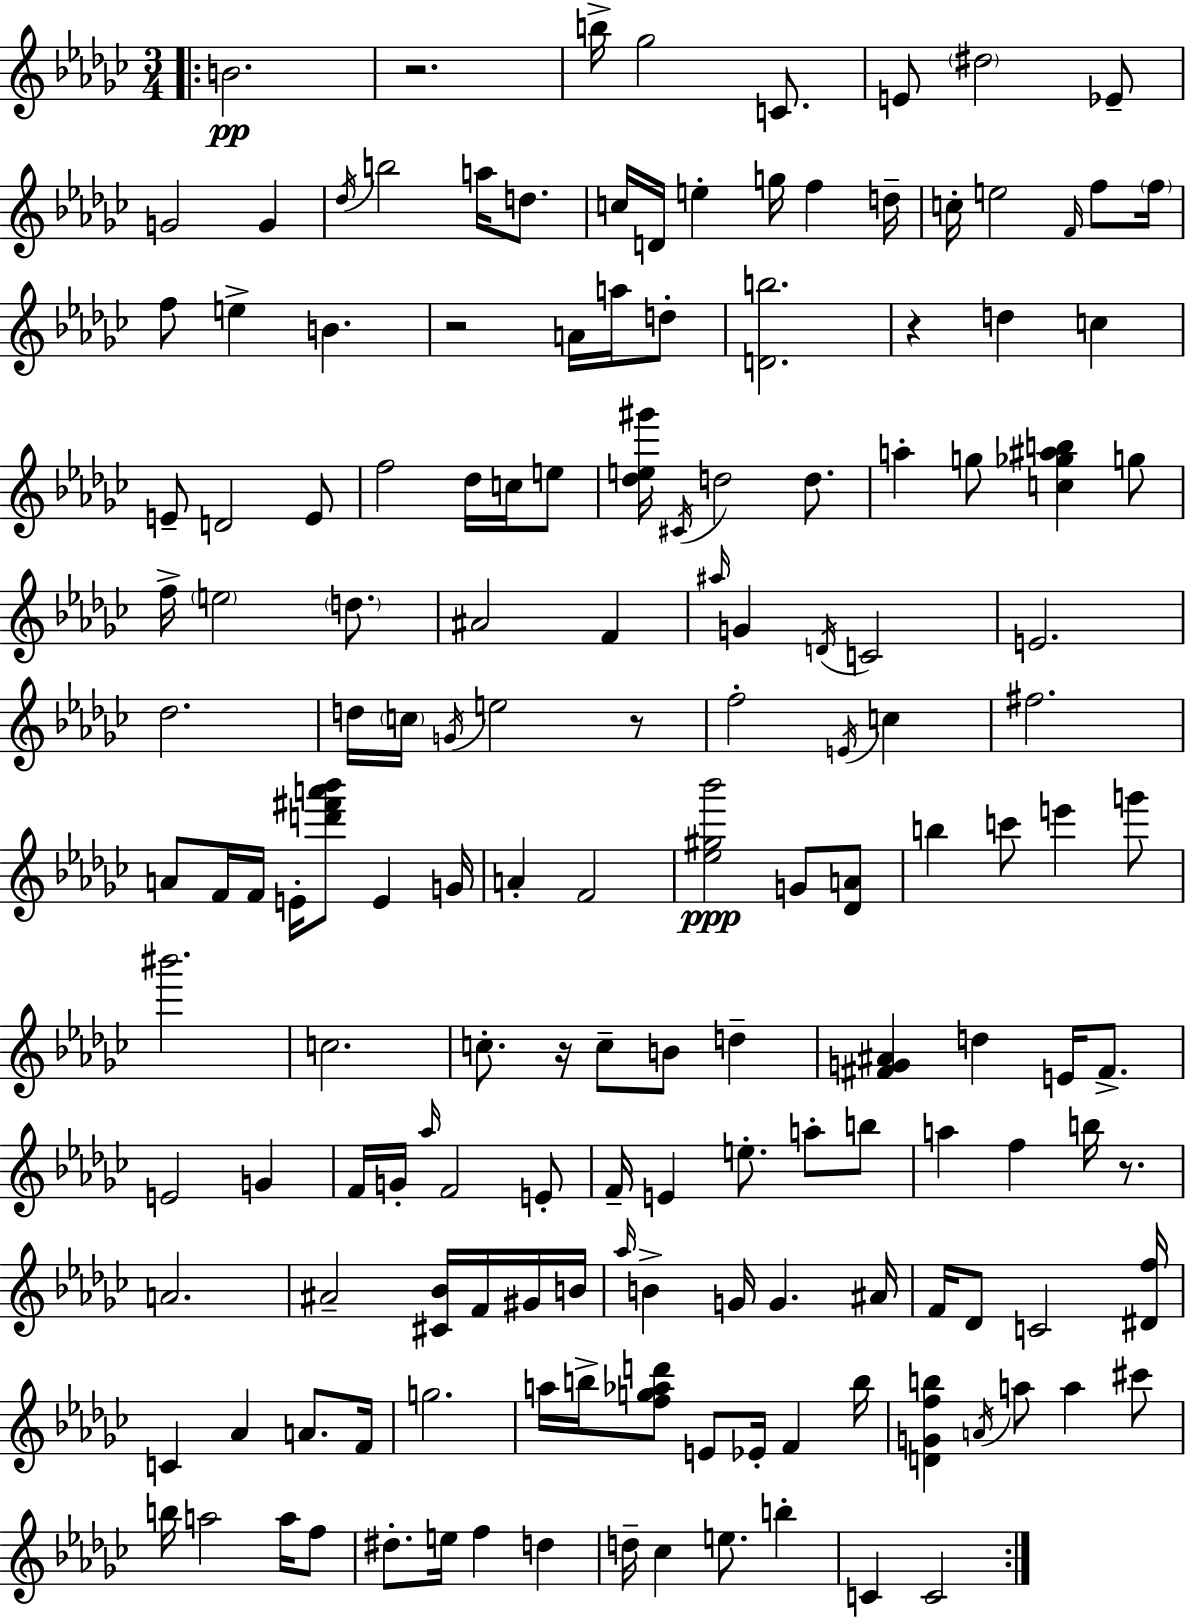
{
  \clef treble
  \numericTimeSignature
  \time 3/4
  \key ees \minor
  \repeat volta 2 { \bar ".|:" b'2.\pp | r2. | b''16-> ges''2 c'8. | e'8 \parenthesize dis''2 ees'8-- | \break g'2 g'4 | \acciaccatura { des''16 } b''2 a''16 d''8. | c''16 d'16 e''4-. g''16 f''4 d''16-- | c''16-. e''2 \grace { f'16 } f''8 \parenthesize f''16 | \break f''8 e''4-> b'4. | r2 a'16 a''16 d''8-. | <d' b''>2. | r4 d''4 c''4 | \break e'8-- d'2 e'8 | f''2 des''16 c''16 e''8 | <des'' e'' gis'''>16 \acciaccatura { cis'16 } d''2 d''8. | a''4-. g''8 <c'' ges'' ais'' b''>4 g''8 | \break f''16-> \parenthesize e''2 \parenthesize d''8. | ais'2 f'4 | \grace { ais''16 } g'4 \acciaccatura { d'16 } c'2 | e'2. | \break des''2. | d''16 \parenthesize c''16 \acciaccatura { g'16 } e''2 r8 | f''2-. \acciaccatura { e'16 } c''4 | fis''2. | \break a'8 f'16 f'16 e'16-. <d''' fis''' a''' bes'''>8 e'4 g'16 | a'4-. f'2 | <ees'' gis'' bes'''>2\ppp g'8 <des' a'>8 | b''4 c'''8 e'''4 g'''8 | \break bis'''2. | c''2. | c''8.-. r16 c''8-- b'8 d''4-- | <fis' g' ais'>4 d''4 e'16 fis'8.-> | \break e'2 g'4 | f'16 g'16-. \grace { aes''16 } f'2 e'8-. | f'16-- e'4 e''8.-. a''8-. b''8 | a''4 f''4 b''16 r8. | \break a'2. | ais'2-- <cis' bes'>16 f'16 gis'16 b'16 | \grace { aes''16 } b'4-> g'16 g'4. ais'16 | f'16 des'8 c'2 <dis' f''>16 | \break c'4 aes'4 a'8. f'16 | g''2. | a''16 b''16-> <f'' g'' aes'' d'''>8 e'8 ees'16-. f'4 b''16 | <d' g' f'' b''>4 \acciaccatura { a'16 } a''8 a''4 cis'''8 | \break b''16 a''2 a''16 f''8 | dis''8.-. e''16 f''4 d''4 | d''16-- ces''4 e''8. b''4-. | c'4 c'2 | \break }
}